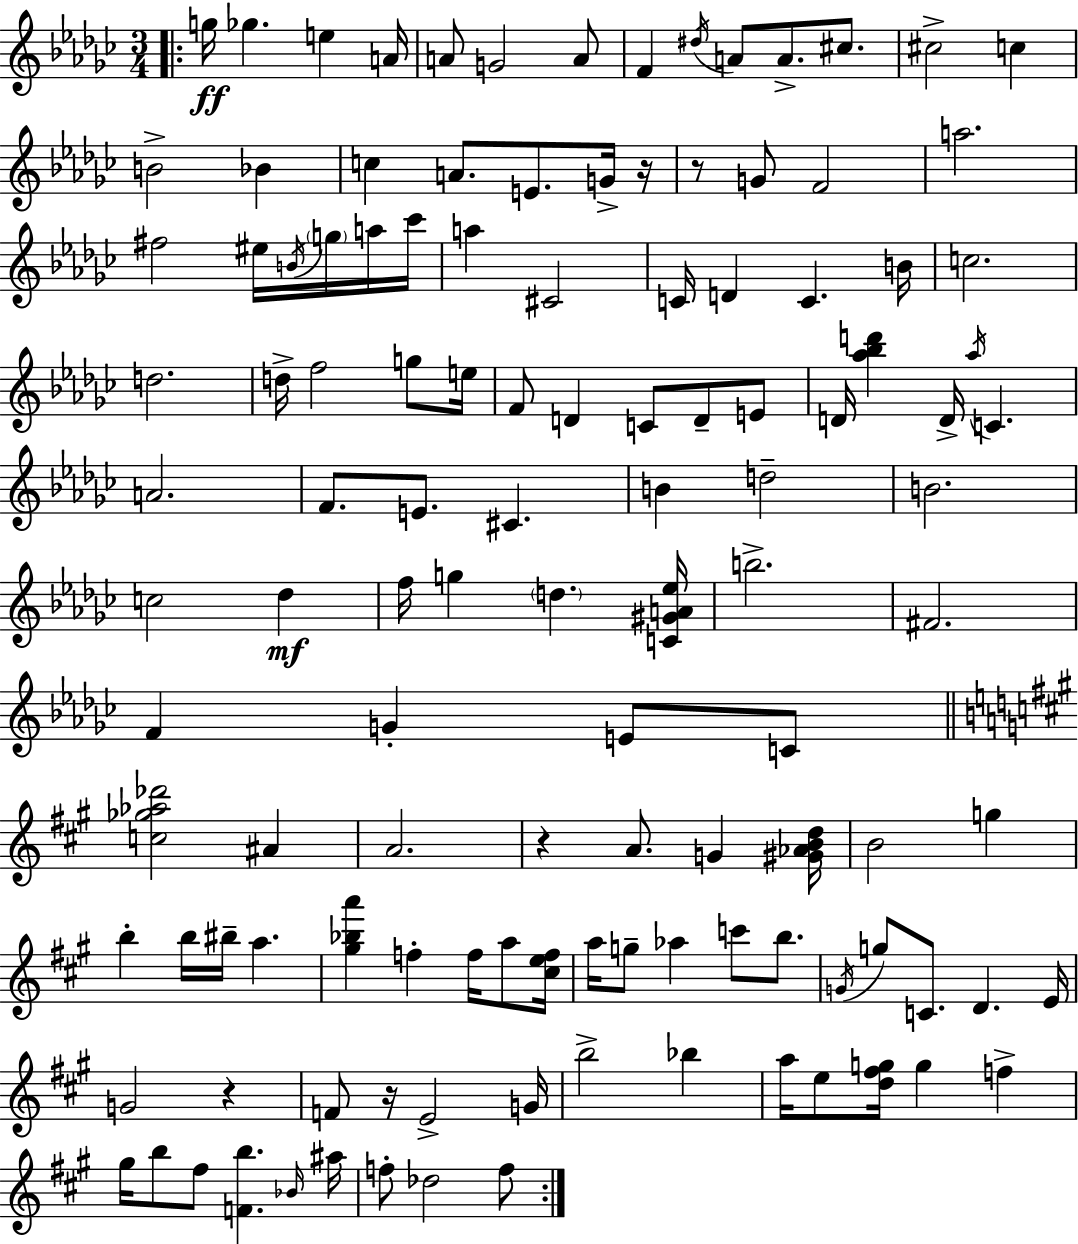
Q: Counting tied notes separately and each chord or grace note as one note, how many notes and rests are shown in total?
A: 122